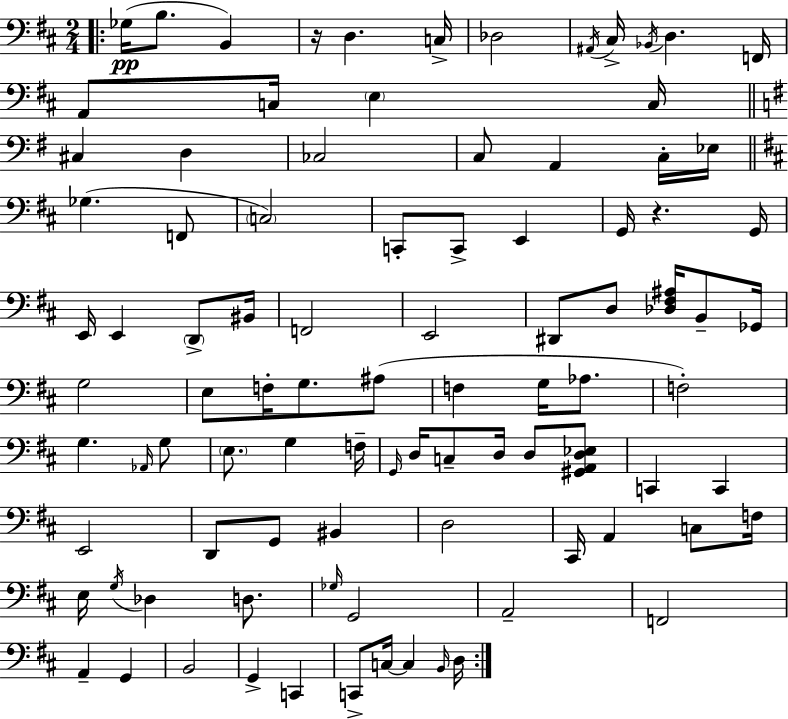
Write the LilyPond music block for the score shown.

{
  \clef bass
  \numericTimeSignature
  \time 2/4
  \key d \major
  \repeat volta 2 { \bar ".|:" ges16(\pp b8. b,4) | r16 d4. c16-> | des2 | \acciaccatura { ais,16 } cis16-> \acciaccatura { bes,16 } d4. f,16 | \break a,8 c16 \parenthesize e4 c16 | \bar "||" \break \key g \major cis4 d4 | ces2 | c8 a,4 c16-. ees16 | \bar "||" \break \key d \major ges4.( f,8 | \parenthesize c2) | c,8-. c,8-> e,4 | g,16 r4. g,16 | \break e,16 e,4 \parenthesize d,8-> bis,16 | f,2 | e,2 | dis,8 d8 <des fis ais>16 b,8-- ges,16 | \break g2 | e8 f16-. g8. ais8( | f4 g16 aes8. | f2-.) | \break g4. \grace { aes,16 } g8 | \parenthesize e8. g4 f16-- | \grace { g,16 } d16 c8-- d16 d8 <gis, a, d ees>8 | c,4 c,4 | \break e,2 | d,8 g,8 bis,4 | d2 | cis,16 a,4 c8 f16 | \break e16 \acciaccatura { g16 } des4 d8. | \grace { ges16 } g,2 | a,2-- | f,2 | \break a,4-- g,4 | b,2 | g,4-> c,4 | c,8-> c16~ c4 \grace { b,16 } d16 | \break }
}